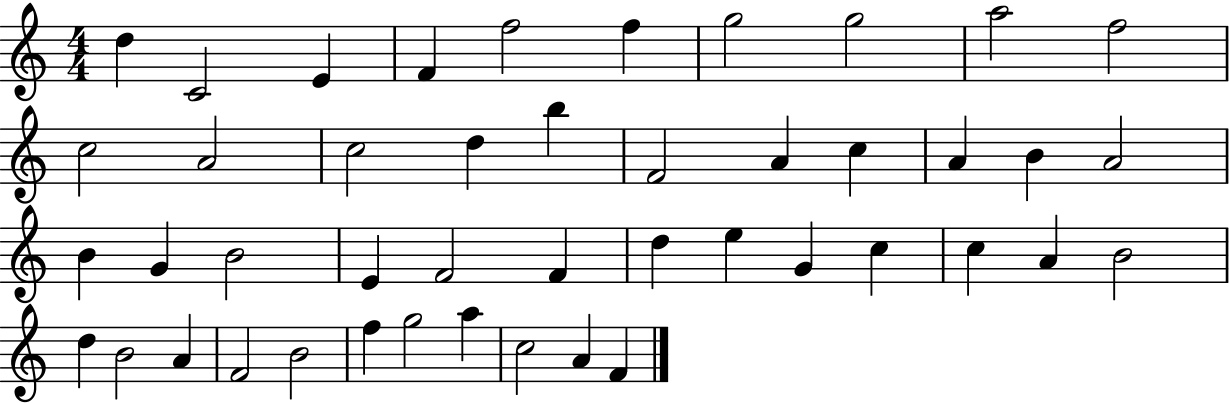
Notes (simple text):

D5/q C4/h E4/q F4/q F5/h F5/q G5/h G5/h A5/h F5/h C5/h A4/h C5/h D5/q B5/q F4/h A4/q C5/q A4/q B4/q A4/h B4/q G4/q B4/h E4/q F4/h F4/q D5/q E5/q G4/q C5/q C5/q A4/q B4/h D5/q B4/h A4/q F4/h B4/h F5/q G5/h A5/q C5/h A4/q F4/q